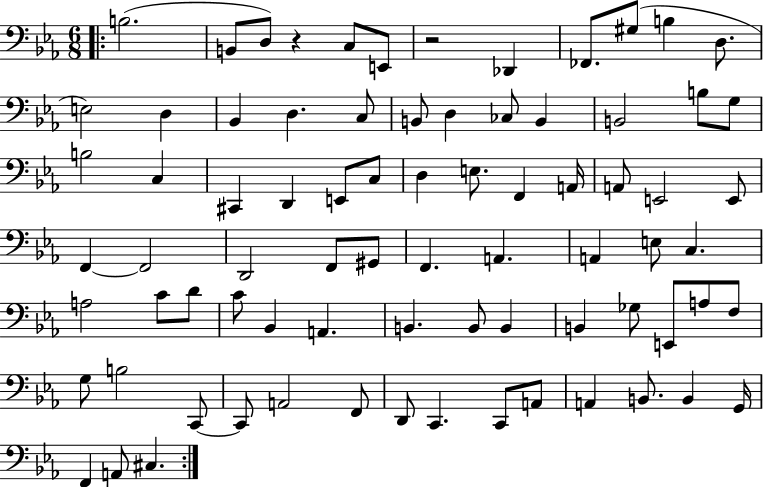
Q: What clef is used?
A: bass